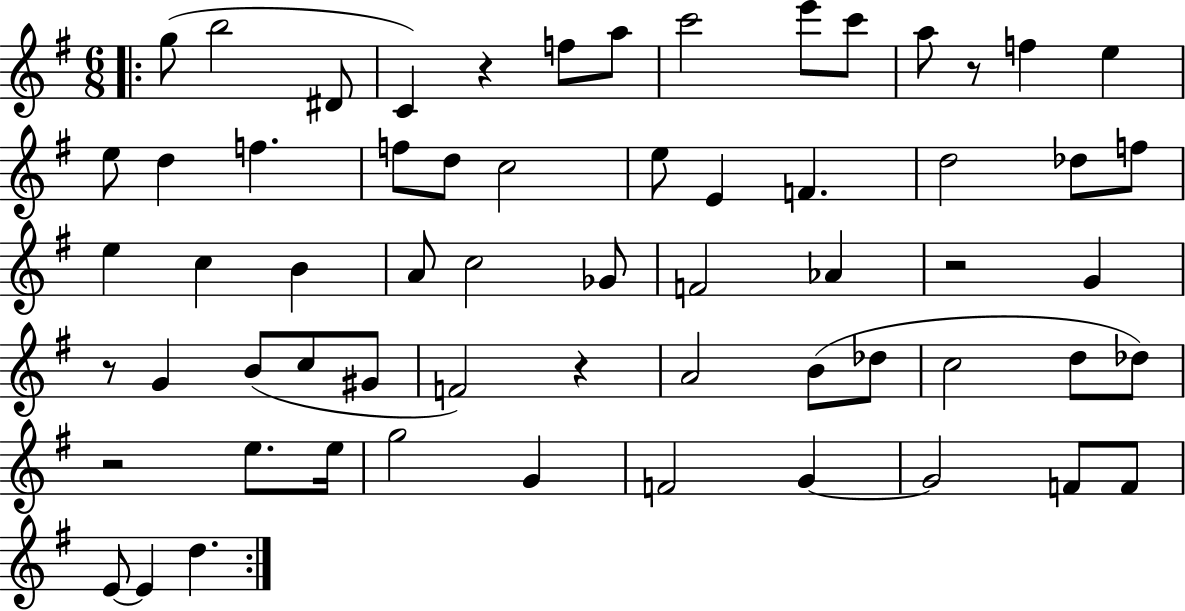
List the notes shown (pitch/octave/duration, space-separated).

G5/e B5/h D#4/e C4/q R/q F5/e A5/e C6/h E6/e C6/e A5/e R/e F5/q E5/q E5/e D5/q F5/q. F5/e D5/e C5/h E5/e E4/q F4/q. D5/h Db5/e F5/e E5/q C5/q B4/q A4/e C5/h Gb4/e F4/h Ab4/q R/h G4/q R/e G4/q B4/e C5/e G#4/e F4/h R/q A4/h B4/e Db5/e C5/h D5/e Db5/e R/h E5/e. E5/s G5/h G4/q F4/h G4/q G4/h F4/e F4/e E4/e E4/q D5/q.